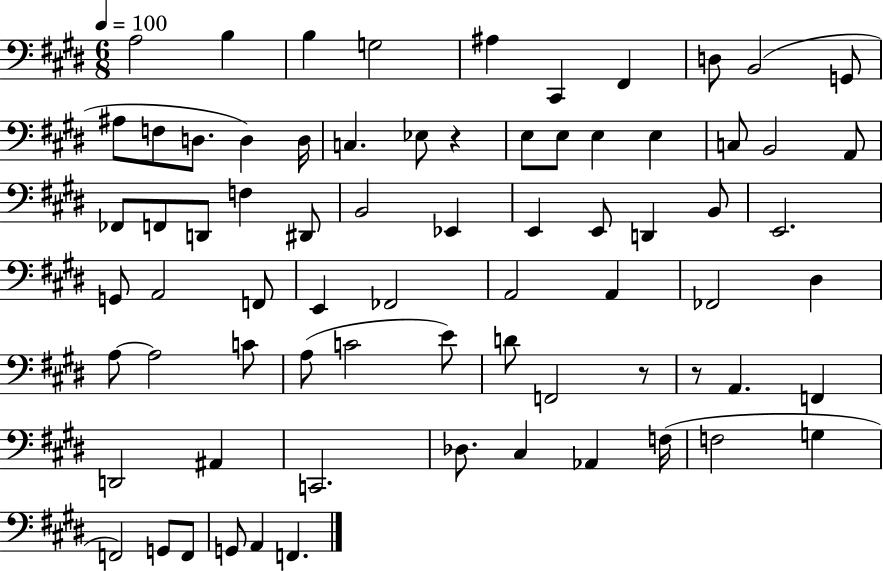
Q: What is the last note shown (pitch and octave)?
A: F2